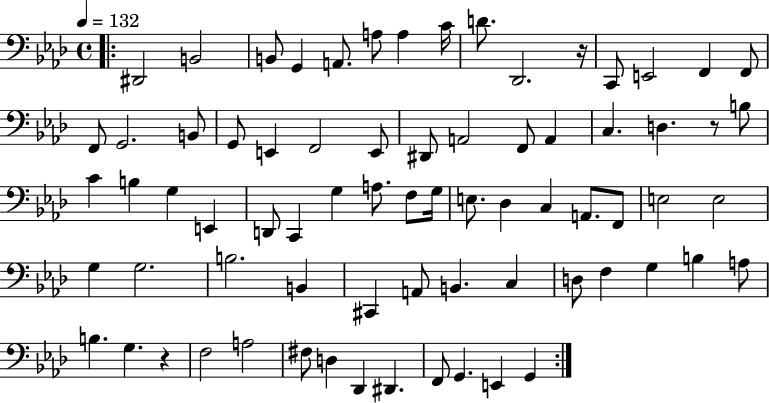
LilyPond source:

{
  \clef bass
  \time 4/4
  \defaultTimeSignature
  \key aes \major
  \tempo 4 = 132
  \repeat volta 2 { \bar ".|:" dis,2 b,2 | b,8 g,4 a,8. a8 a4 c'16 | d'8. des,2. r16 | c,8 e,2 f,4 f,8 | \break f,8 g,2. b,8 | g,8 e,4 f,2 e,8 | dis,8 a,2 f,8 a,4 | c4. d4. r8 b8 | \break c'4 b4 g4 e,4 | d,8 c,4 g4 a8. f8 g16 | e8. des4 c4 a,8. f,8 | e2 e2 | \break g4 g2. | b2. b,4 | cis,4 a,8 b,4. c4 | d8 f4 g4 b4 a8 | \break b4. g4. r4 | f2 a2 | fis8 d4 des,4 dis,4. | f,8 g,4. e,4 g,4 | \break }
}